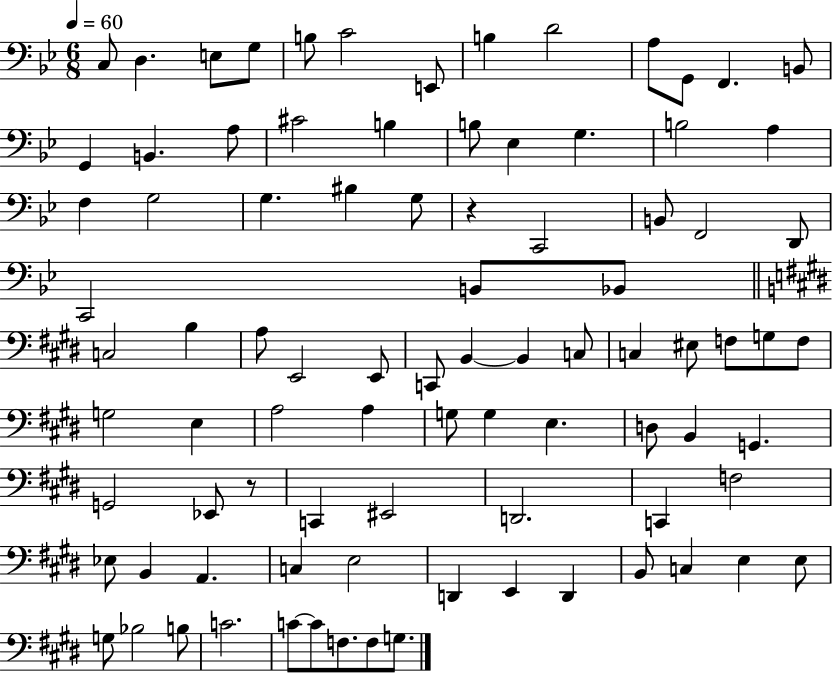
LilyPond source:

{
  \clef bass
  \numericTimeSignature
  \time 6/8
  \key bes \major
  \tempo 4 = 60
  c8 d4. e8 g8 | b8 c'2 e,8 | b4 d'2 | a8 g,8 f,4. b,8 | \break g,4 b,4. a8 | cis'2 b4 | b8 ees4 g4. | b2 a4 | \break f4 g2 | g4. bis4 g8 | r4 c,2 | b,8 f,2 d,8 | \break c,2 b,8 bes,8 | \bar "||" \break \key e \major c2 b4 | a8 e,2 e,8 | c,8 b,4~ b,4 c8 | c4 eis8 f8 g8 f8 | \break g2 e4 | a2 a4 | g8 g4 e4. | d8 b,4 g,4. | \break g,2 ees,8 r8 | c,4 eis,2 | d,2. | c,4 f2 | \break ees8 b,4 a,4. | c4 e2 | d,4 e,4 d,4 | b,8 c4 e4 e8 | \break g8 bes2 b8 | c'2. | c'8~ c'8 f8. f8 g8. | \bar "|."
}